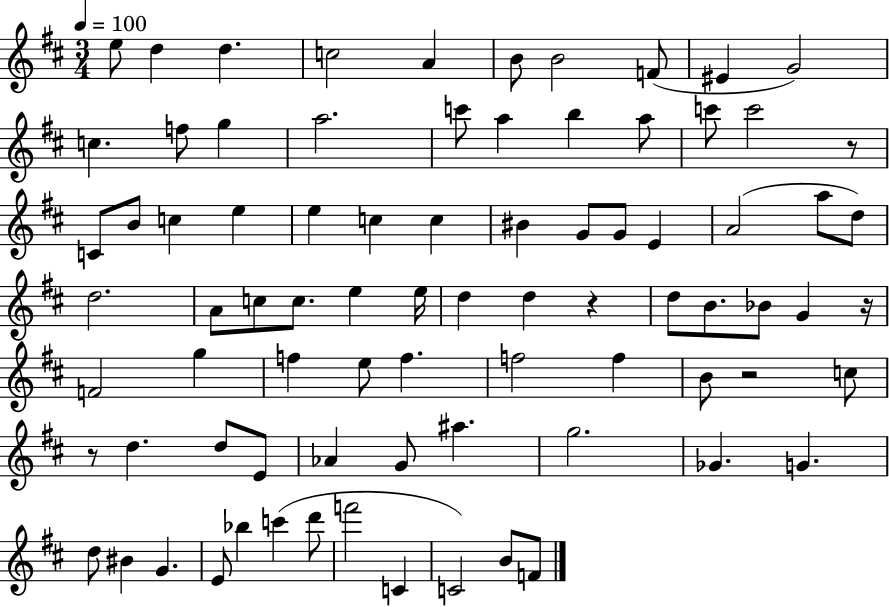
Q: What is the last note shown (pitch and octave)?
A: F4